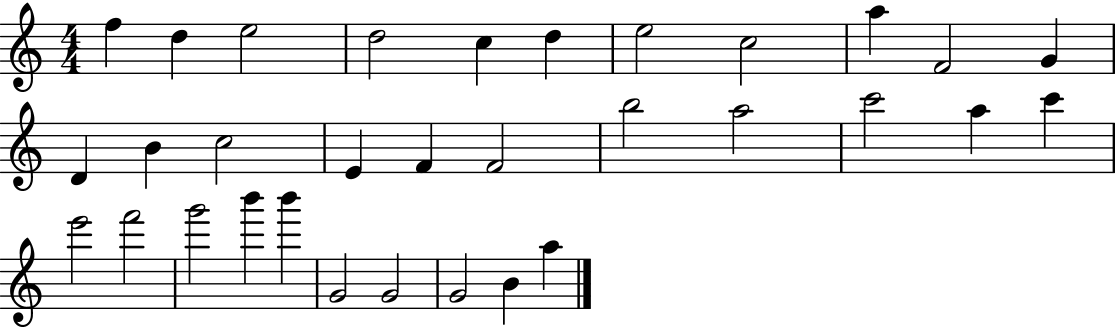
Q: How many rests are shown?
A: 0